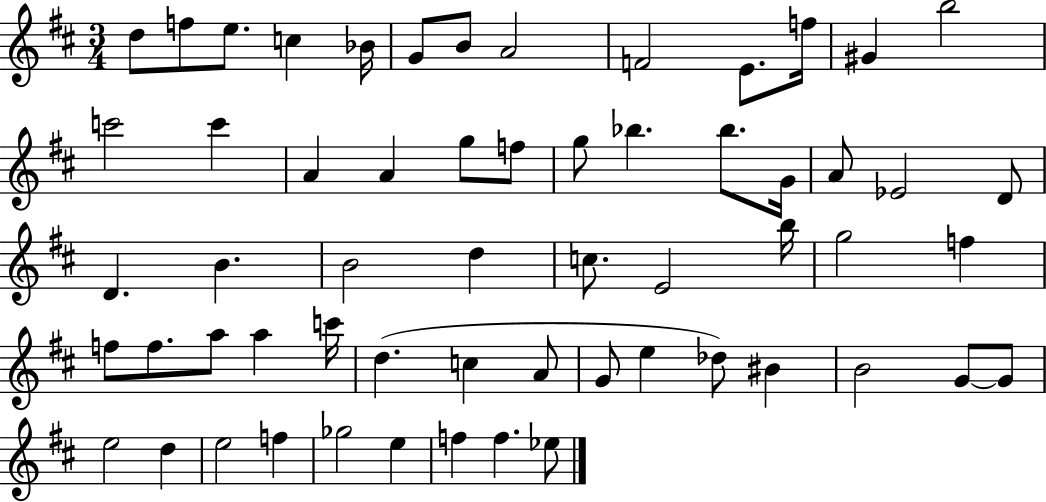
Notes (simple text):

D5/e F5/e E5/e. C5/q Bb4/s G4/e B4/e A4/h F4/h E4/e. F5/s G#4/q B5/h C6/h C6/q A4/q A4/q G5/e F5/e G5/e Bb5/q. Bb5/e. G4/s A4/e Eb4/h D4/e D4/q. B4/q. B4/h D5/q C5/e. E4/h B5/s G5/h F5/q F5/e F5/e. A5/e A5/q C6/s D5/q. C5/q A4/e G4/e E5/q Db5/e B#4/q B4/h G4/e G4/e E5/h D5/q E5/h F5/q Gb5/h E5/q F5/q F5/q. Eb5/e